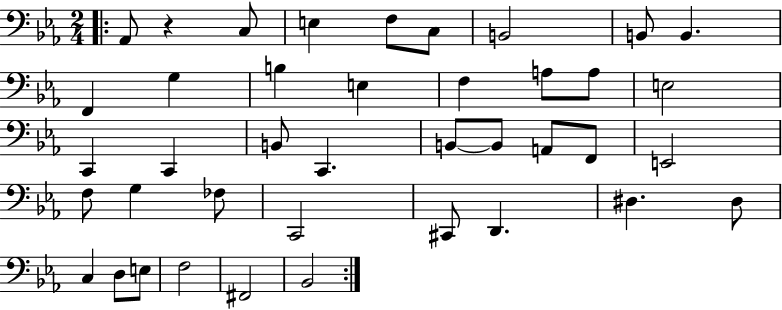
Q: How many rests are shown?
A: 1